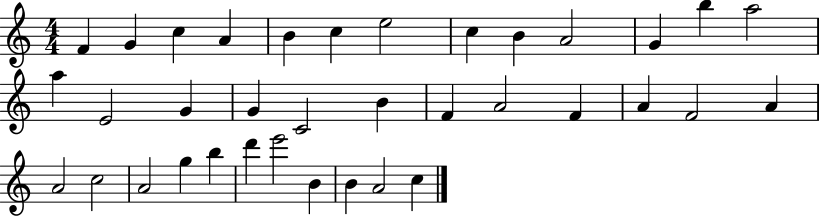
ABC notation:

X:1
T:
M:4/4
L:1/8
K:C
F2 G2 c2 A2 | B2 c2 e4 | c2 B2 A4 | G2 b2 a4 |
a2 E4 G2 | G2 C4 B2 | F2 A4 F2 | A2 F4 A2 |
A4 c4 | A4 g2 b2 | d'2 e'4 B2 | B2 A4 c2 |]